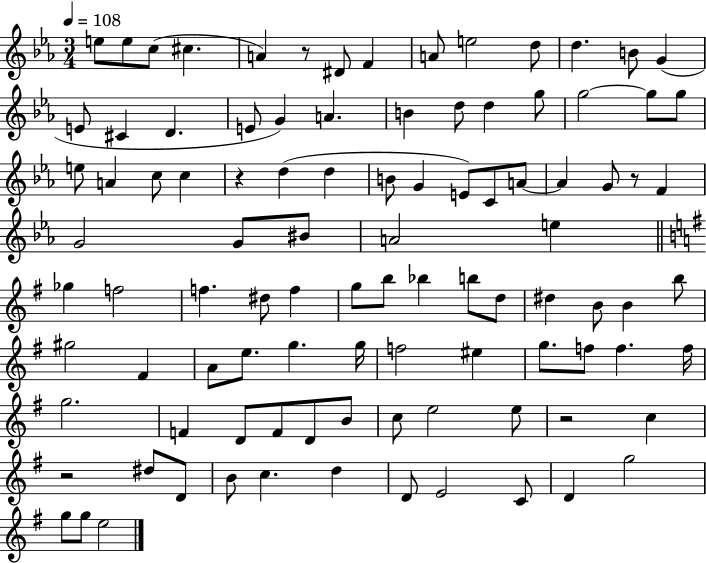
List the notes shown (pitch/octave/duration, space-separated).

E5/e E5/e C5/e C#5/q. A4/q R/e D#4/e F4/q A4/e E5/h D5/e D5/q. B4/e G4/q E4/e C#4/q D4/q. E4/e G4/q A4/q. B4/q D5/e D5/q G5/e G5/h G5/e G5/e E5/e A4/q C5/e C5/q R/q D5/q D5/q B4/e G4/q E4/e C4/e A4/e A4/q G4/e R/e F4/q G4/h G4/e B#4/e A4/h E5/q Gb5/q F5/h F5/q. D#5/e F5/q G5/e B5/e Bb5/q B5/e D5/e D#5/q B4/e B4/q B5/e G#5/h F#4/q A4/e E5/e. G5/q. G5/s F5/h E#5/q G5/e. F5/e F5/q. F5/s G5/h. F4/q D4/e F4/e D4/e B4/e C5/e E5/h E5/e R/h C5/q R/h D#5/e D4/e B4/e C5/q. D5/q D4/e E4/h C4/e D4/q G5/h G5/e G5/e E5/h